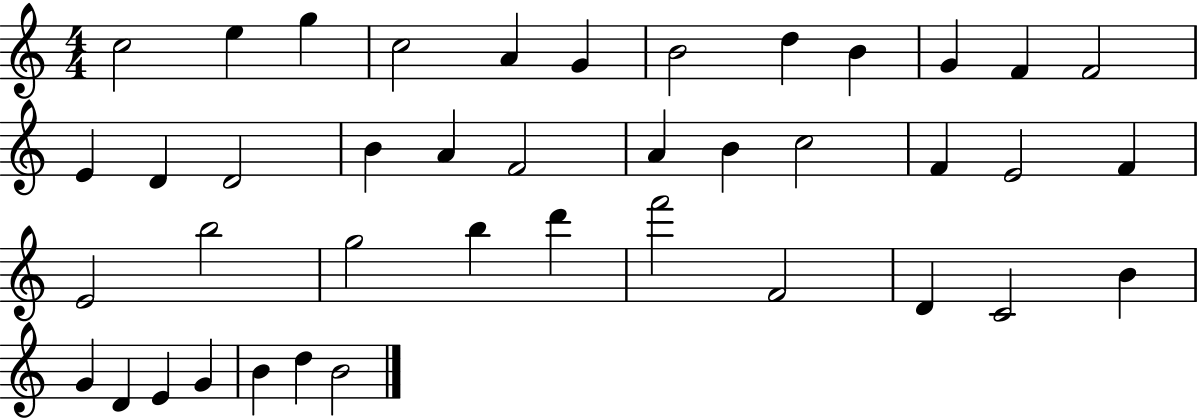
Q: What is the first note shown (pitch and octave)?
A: C5